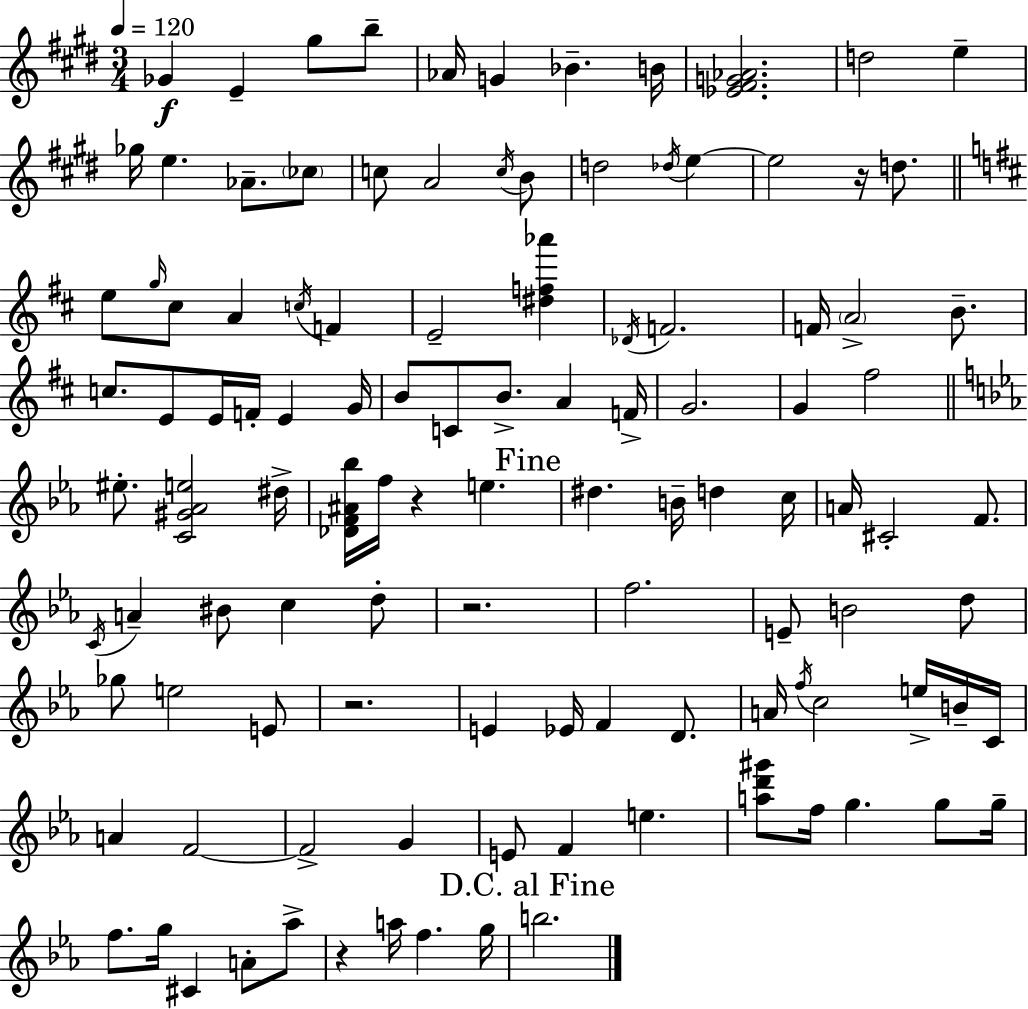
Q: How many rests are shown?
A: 5